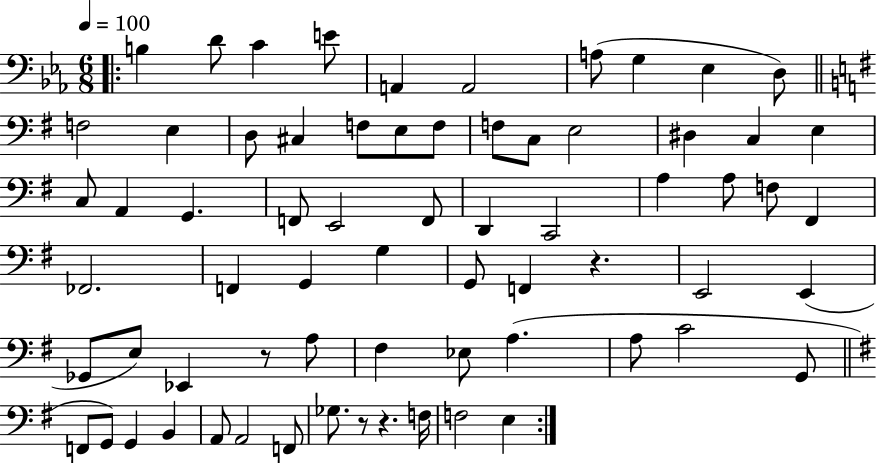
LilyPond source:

{
  \clef bass
  \numericTimeSignature
  \time 6/8
  \key ees \major
  \tempo 4 = 100
  \repeat volta 2 { \bar ".|:" b4 d'8 c'4 e'8 | a,4 a,2 | a8( g4 ees4 d8) | \bar "||" \break \key g \major f2 e4 | d8 cis4 f8 e8 f8 | f8 c8 e2 | dis4 c4 e4 | \break c8 a,4 g,4. | f,8 e,2 f,8 | d,4 c,2 | a4 a8 f8 fis,4 | \break fes,2. | f,4 g,4 g4 | g,8 f,4 r4. | e,2 e,4( | \break ges,8 e8) ees,4 r8 a8 | fis4 ees8 a4.( | a8 c'2 g,8 | \bar "||" \break \key e \minor f,8 g,8) g,4 b,4 | a,8 a,2 f,8 | ges8. r8 r4. f16 | f2 e4 | \break }
}